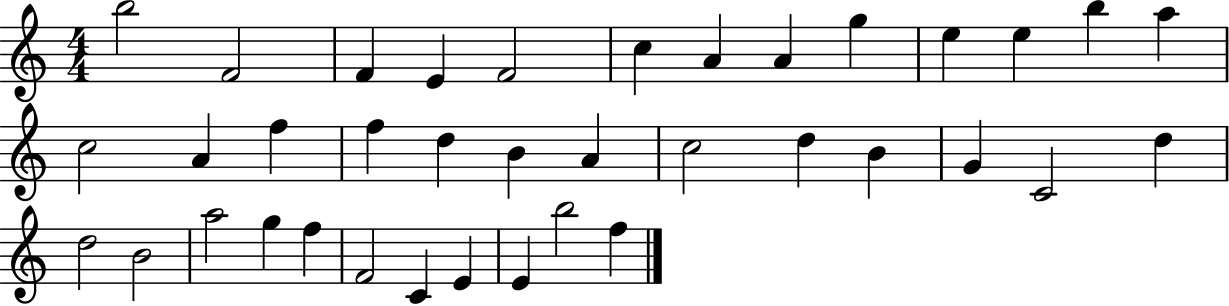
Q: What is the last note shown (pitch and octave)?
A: F5